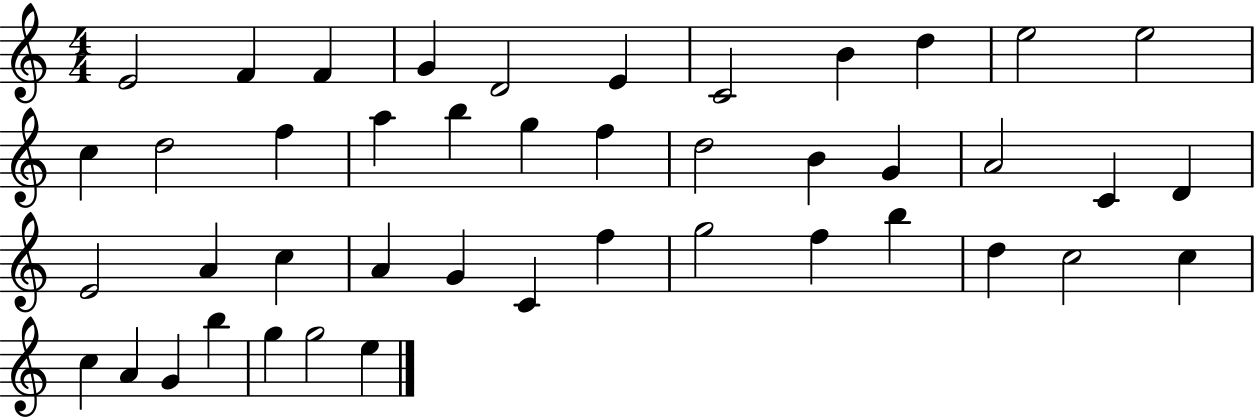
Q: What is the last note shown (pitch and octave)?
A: E5